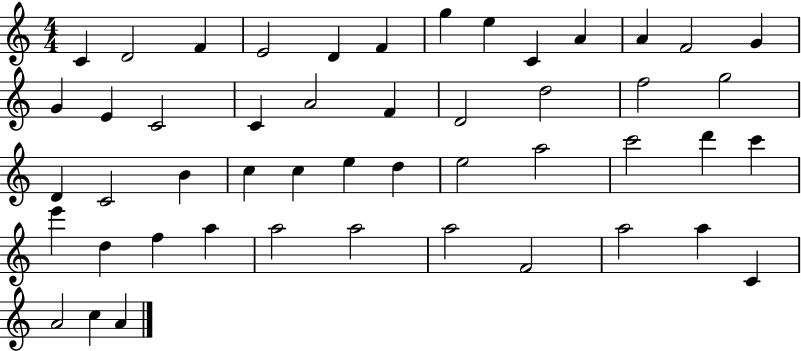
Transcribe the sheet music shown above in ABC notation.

X:1
T:
M:4/4
L:1/8
K:C
C2 D4 F2 | E4 D2 F2 | g2 e2 C2 A2 | A2 F4 G2 |
G2 E2 C4 | C2 A4 F2 | D4 d4 | f4 g4 |
D2 C4 B2 | c2 c2 e2 d2 | e4 a4 | c'4 d'2 c'2 |
e'2 d2 f2 a2 | a4 a4 | a4 F4 | a4 a2 C2 |
A4 c2 A2 |]